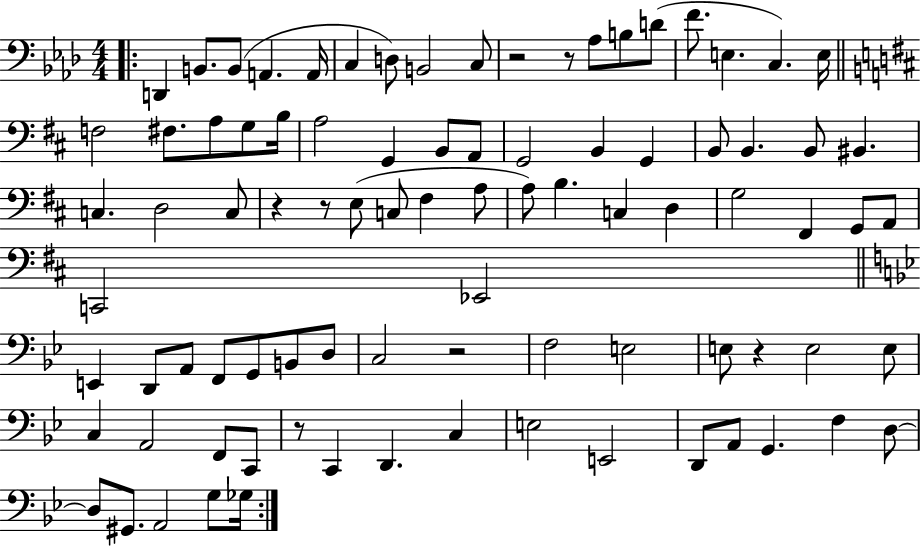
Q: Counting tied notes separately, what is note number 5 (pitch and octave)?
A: A2